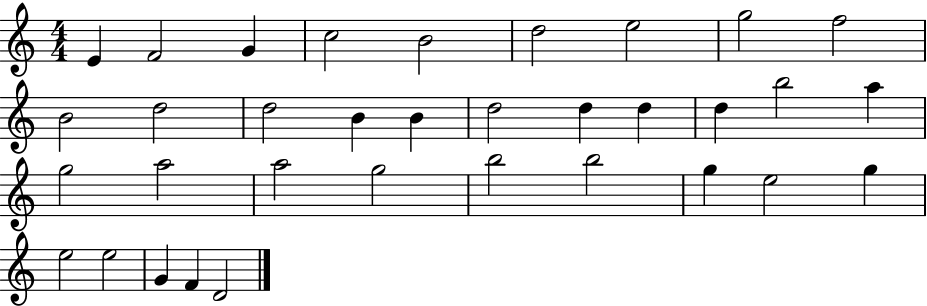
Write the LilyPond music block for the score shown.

{
  \clef treble
  \numericTimeSignature
  \time 4/4
  \key c \major
  e'4 f'2 g'4 | c''2 b'2 | d''2 e''2 | g''2 f''2 | \break b'2 d''2 | d''2 b'4 b'4 | d''2 d''4 d''4 | d''4 b''2 a''4 | \break g''2 a''2 | a''2 g''2 | b''2 b''2 | g''4 e''2 g''4 | \break e''2 e''2 | g'4 f'4 d'2 | \bar "|."
}